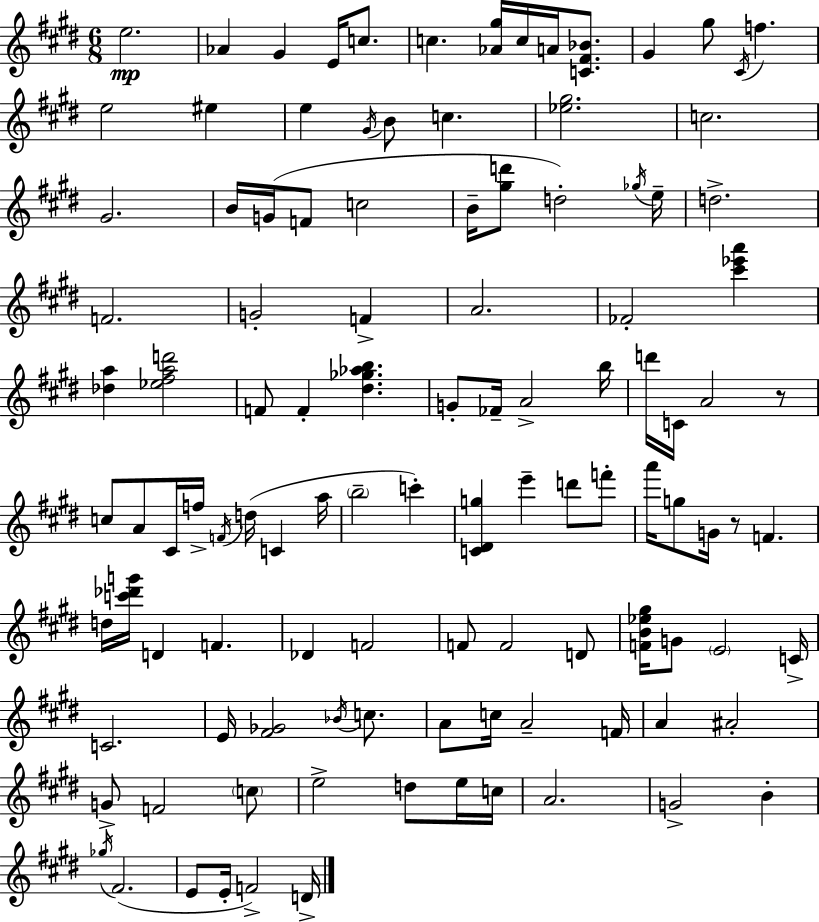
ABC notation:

X:1
T:
M:6/8
L:1/8
K:E
!mp!e6 | _A2 G2 E/2 =c3/2 | =c3 [_Ag]/2 =c/2 =A/2 [=CF_B]3/2 | G2 g {/C/2} =f3 |
e4 ^e2 | e2 {/G/2} B =c3 | [_eg]6 | =c6 |
G6 | B/2 (=G/2 =F =c4 | !tenuto!B/2 [g=d'] .=d4) {/_g/2} !tenuto!e/2 | !accent!=d6 |
=F6 | .=G4 !accent!=F2 | A6 | ._F4 [c'_e'a']2 |
[_da]2 [_efa=d']4 | =F .=F2 [d_g_ab]3 | .=G !tenuto!_F/2 !accent!A4 b/2 | =d'/2 =C/2 A4 z |
=c A ^C/2 !accent!=f/2 {/=F/2} (=d/2 =C2 a/2 | !tenuto!b4 .=c'2) | [=CD=g]2 !tenuto!e'2 =d' .=f' | a'/2 =g =G/2 z =F3 |
=d/2 [=c'_d'=g']/2 =D2 =F3 | _D2 =F4 | =F =F4 =D | [=FB_eg]/2 =G =E4 !accent!=C/2 |
=C6 | E/2 [F_G]4 {/_B/2} =c3/2 | A =c/2 !tenuto!A4 =F/2 | A2 .^A4 |
!accent!=G =F4 =c | !accent!e4 =d e/2 =c/2 | A6 | !accent!=G4 .B2 |
{/_g/2} (F6 | E .E/2 !accent!=F4) !accent!=D/2 |]